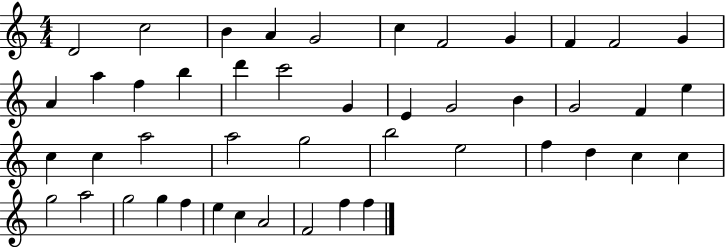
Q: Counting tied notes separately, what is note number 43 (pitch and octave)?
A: A4